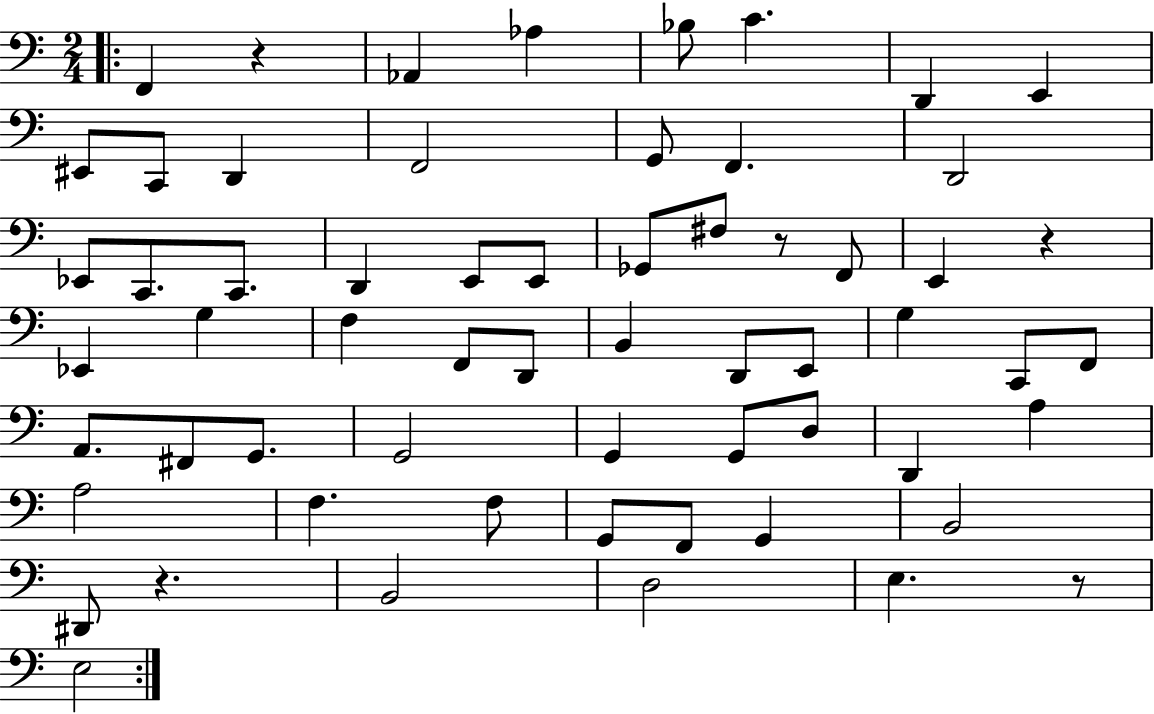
F2/q R/q Ab2/q Ab3/q Bb3/e C4/q. D2/q E2/q E#2/e C2/e D2/q F2/h G2/e F2/q. D2/h Eb2/e C2/e. C2/e. D2/q E2/e E2/e Gb2/e F#3/e R/e F2/e E2/q R/q Eb2/q G3/q F3/q F2/e D2/e B2/q D2/e E2/e G3/q C2/e F2/e A2/e. F#2/e G2/e. G2/h G2/q G2/e D3/e D2/q A3/q A3/h F3/q. F3/e G2/e F2/e G2/q B2/h D#2/e R/q. B2/h D3/h E3/q. R/e E3/h